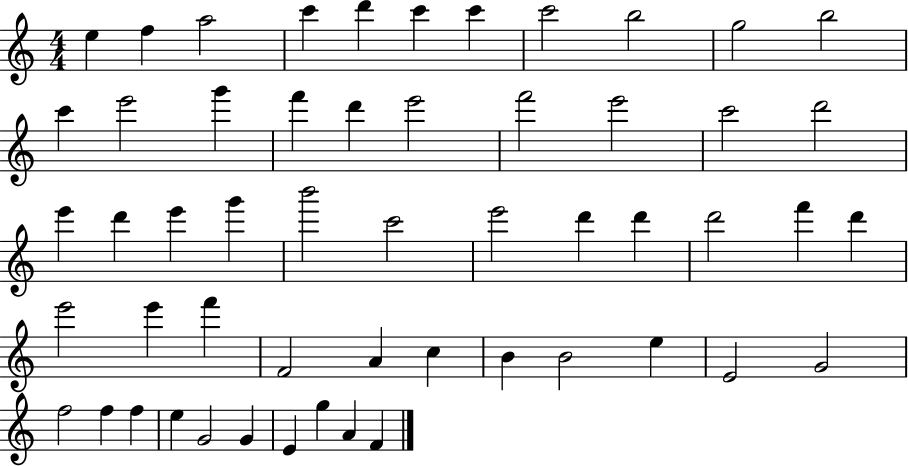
{
  \clef treble
  \numericTimeSignature
  \time 4/4
  \key c \major
  e''4 f''4 a''2 | c'''4 d'''4 c'''4 c'''4 | c'''2 b''2 | g''2 b''2 | \break c'''4 e'''2 g'''4 | f'''4 d'''4 e'''2 | f'''2 e'''2 | c'''2 d'''2 | \break e'''4 d'''4 e'''4 g'''4 | b'''2 c'''2 | e'''2 d'''4 d'''4 | d'''2 f'''4 d'''4 | \break e'''2 e'''4 f'''4 | f'2 a'4 c''4 | b'4 b'2 e''4 | e'2 g'2 | \break f''2 f''4 f''4 | e''4 g'2 g'4 | e'4 g''4 a'4 f'4 | \bar "|."
}